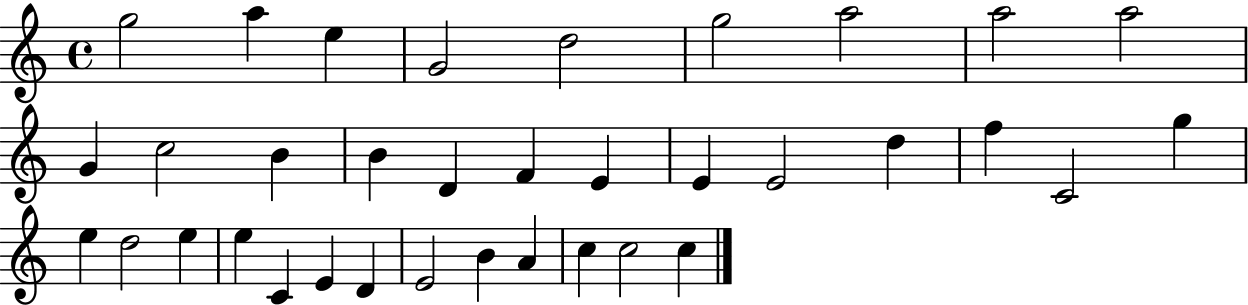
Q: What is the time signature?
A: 4/4